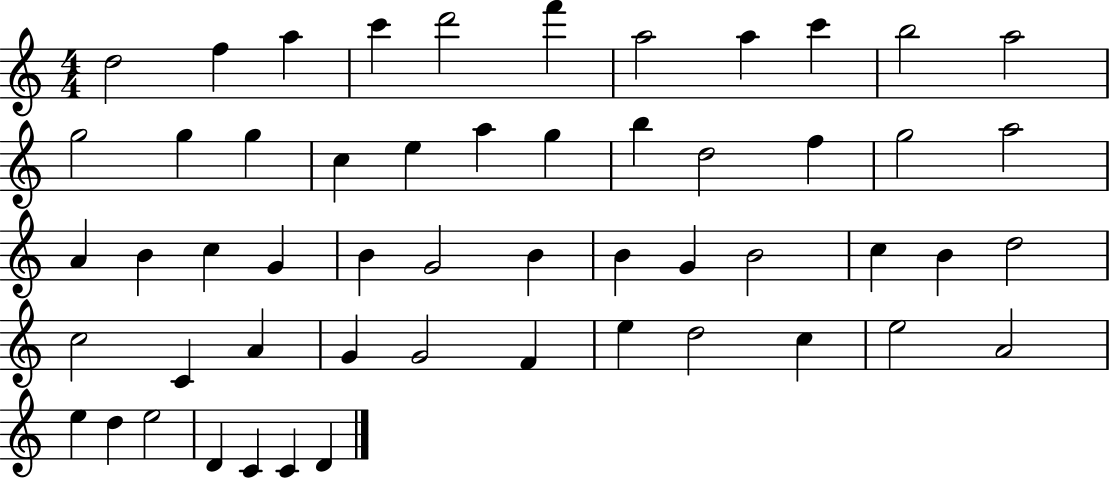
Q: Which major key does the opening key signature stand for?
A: C major